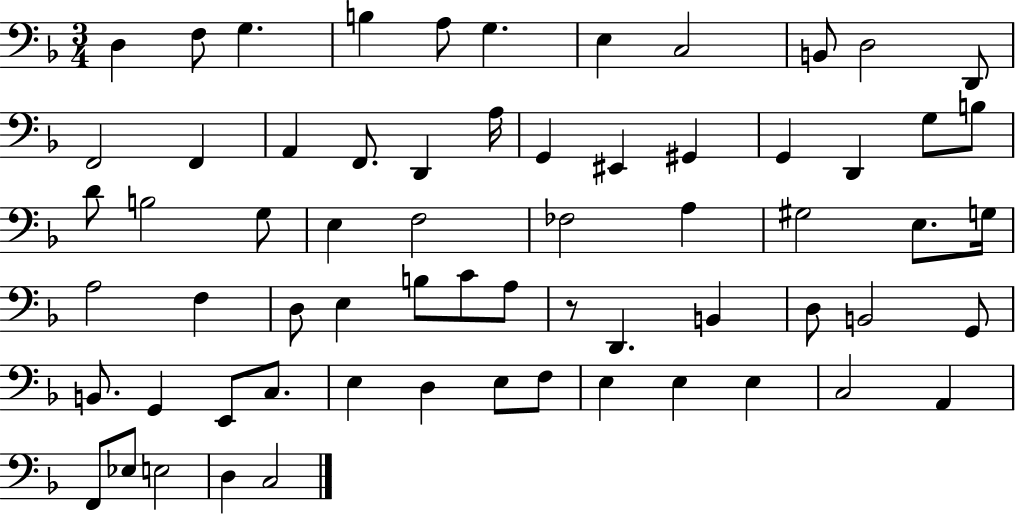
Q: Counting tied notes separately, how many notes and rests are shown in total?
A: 65